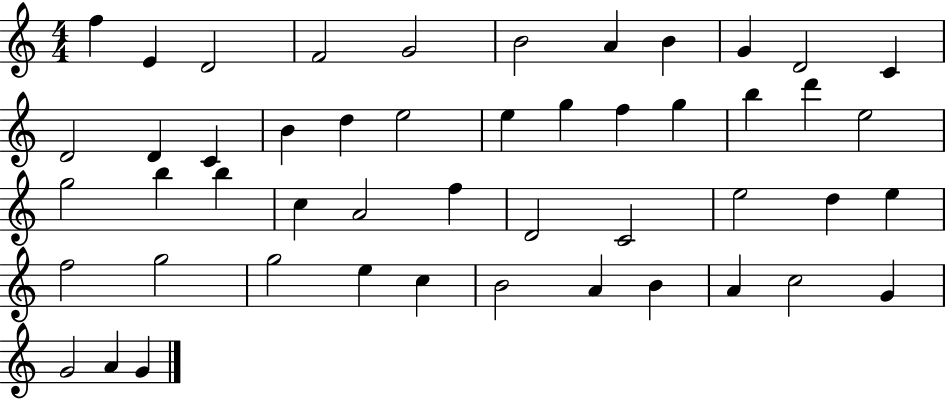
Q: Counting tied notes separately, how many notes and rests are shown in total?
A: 49